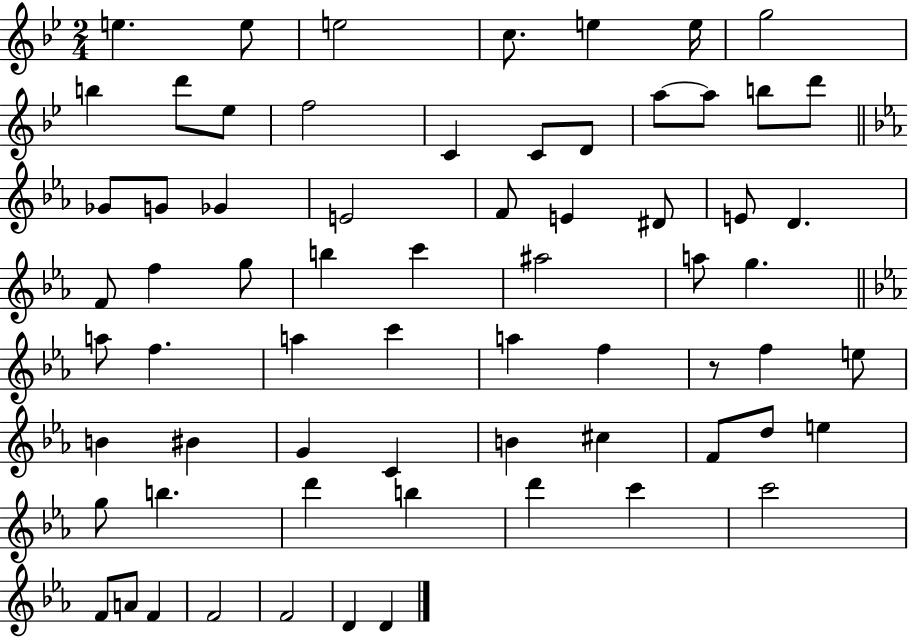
X:1
T:
M:2/4
L:1/8
K:Bb
=e3 =e | =e4 | c3/2 =e2 =e/2 | g4 |
=b2 d' e | f4 | C2 C D | a- a =b d' ||
K:Eb
_G =G _G2 | =E4 | F =E2 ^D | =E D3 |
F f2 g | =b2 c'2 | ^a4 | =a g3 ||
K:Eb
=a f3 | =a2 c'2 | =a2 f2 | z f2 =e |
=B2 ^B2 | G2 C2 | =B2 ^c2 | F d =e2 |
g =b3 | d'2 =b2 | d'2 c'2 | c'4 |
F =A F2 | F4 | F4 | D2 D2 |]